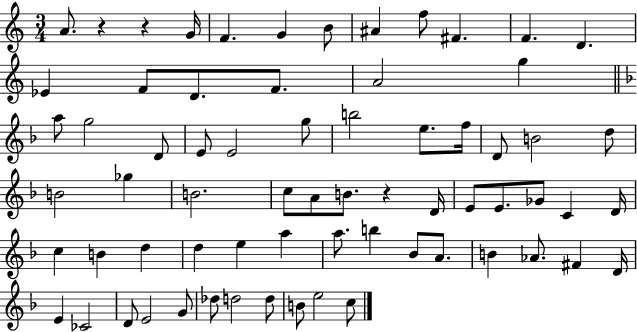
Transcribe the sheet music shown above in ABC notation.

X:1
T:
M:3/4
L:1/8
K:C
A3/2 z2 z2 G/2 | F3 G2 B | ^A2 f ^F3 | F3 D3 |
_E2 F D3/2 F3/2 | A4 g2 ||
K:Dm
a g4 D | E E4 g | =b4 e3/2 f/2 | D =B4 d |
=B4 _g2 | =B6 | c A =B3/2 z2 D/2 | E E3/2 _G C2 D/2 |
c2 =B2 d2 | d2 e2 a2 | a3/2 =b2 _B A3/2 | =B2 _A3/2 ^F2 D/2 |
E2 _C4 | D E4 G | _d =d4 =d | =B e4 c |]